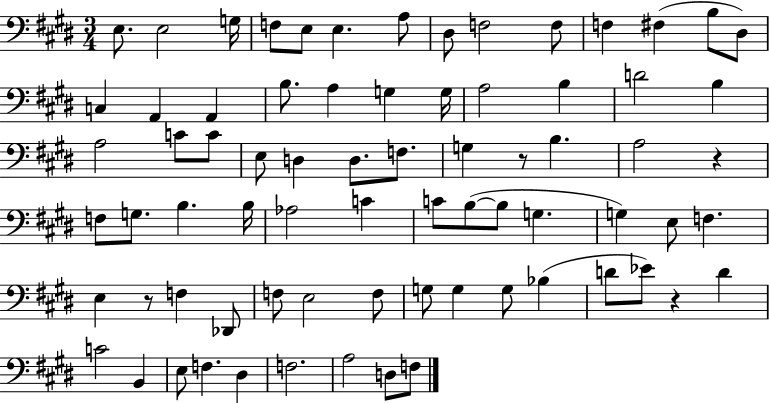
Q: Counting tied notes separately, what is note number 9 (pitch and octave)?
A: F3